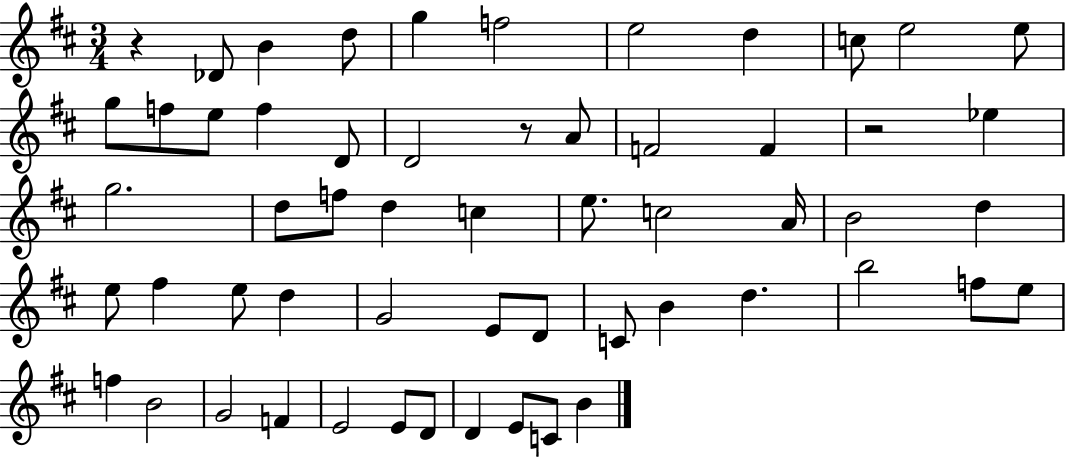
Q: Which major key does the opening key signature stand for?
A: D major